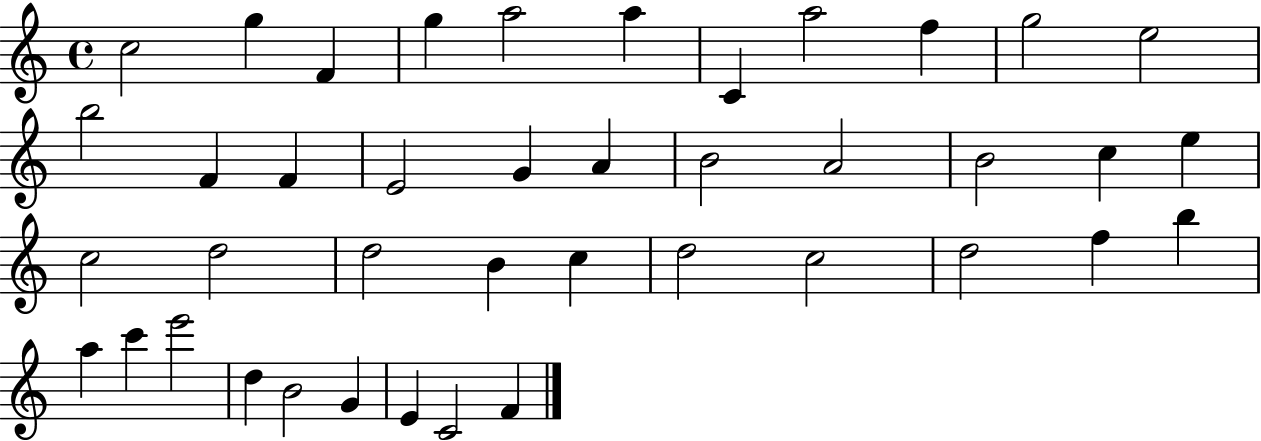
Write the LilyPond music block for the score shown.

{
  \clef treble
  \time 4/4
  \defaultTimeSignature
  \key c \major
  c''2 g''4 f'4 | g''4 a''2 a''4 | c'4 a''2 f''4 | g''2 e''2 | \break b''2 f'4 f'4 | e'2 g'4 a'4 | b'2 a'2 | b'2 c''4 e''4 | \break c''2 d''2 | d''2 b'4 c''4 | d''2 c''2 | d''2 f''4 b''4 | \break a''4 c'''4 e'''2 | d''4 b'2 g'4 | e'4 c'2 f'4 | \bar "|."
}